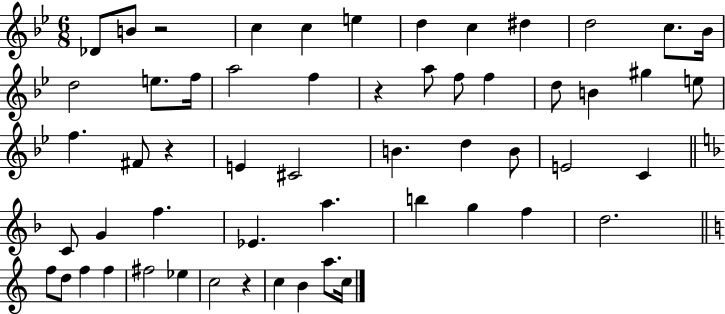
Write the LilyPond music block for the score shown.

{
  \clef treble
  \numericTimeSignature
  \time 6/8
  \key bes \major
  des'8 b'8 r2 | c''4 c''4 e''4 | d''4 c''4 dis''4 | d''2 c''8. bes'16 | \break d''2 e''8. f''16 | a''2 f''4 | r4 a''8 f''8 f''4 | d''8 b'4 gis''4 e''8 | \break f''4. fis'8 r4 | e'4 cis'2 | b'4. d''4 b'8 | e'2 c'4 | \break \bar "||" \break \key f \major c'8 g'4 f''4. | ees'4. a''4. | b''4 g''4 f''4 | d''2. | \break \bar "||" \break \key a \minor f''8 d''8 f''4 f''4 | fis''2 ees''4 | c''2 r4 | c''4 b'4 a''8. c''16 | \break \bar "|."
}